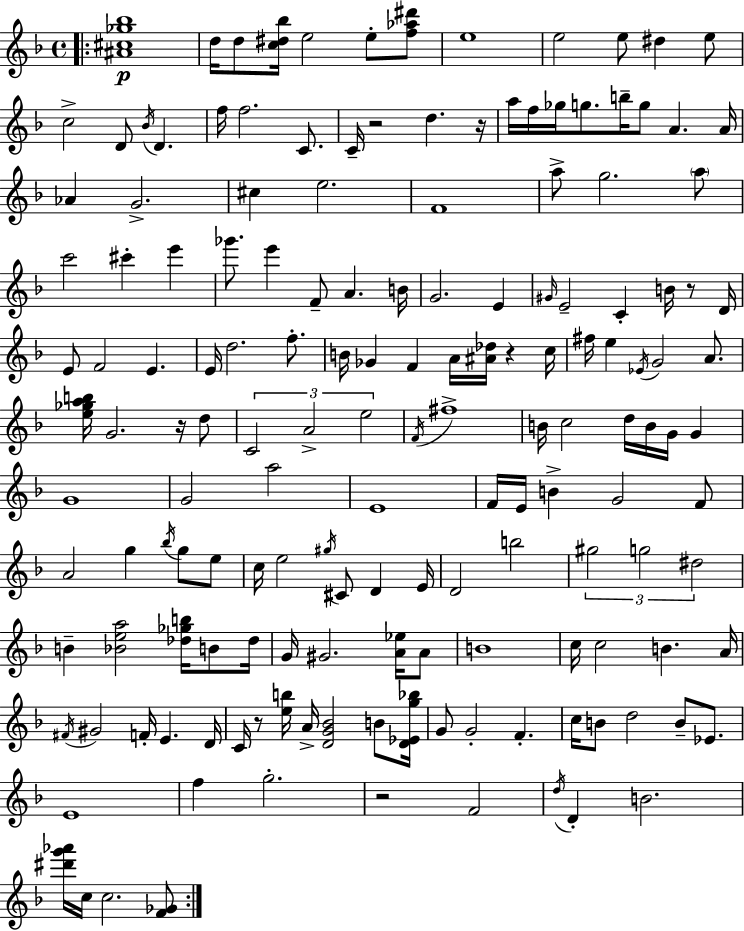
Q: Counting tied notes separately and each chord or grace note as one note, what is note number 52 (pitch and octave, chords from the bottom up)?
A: D4